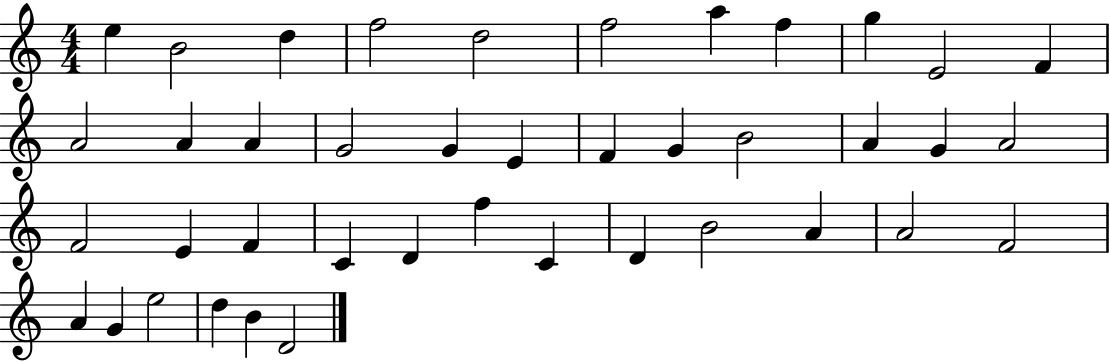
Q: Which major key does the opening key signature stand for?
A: C major